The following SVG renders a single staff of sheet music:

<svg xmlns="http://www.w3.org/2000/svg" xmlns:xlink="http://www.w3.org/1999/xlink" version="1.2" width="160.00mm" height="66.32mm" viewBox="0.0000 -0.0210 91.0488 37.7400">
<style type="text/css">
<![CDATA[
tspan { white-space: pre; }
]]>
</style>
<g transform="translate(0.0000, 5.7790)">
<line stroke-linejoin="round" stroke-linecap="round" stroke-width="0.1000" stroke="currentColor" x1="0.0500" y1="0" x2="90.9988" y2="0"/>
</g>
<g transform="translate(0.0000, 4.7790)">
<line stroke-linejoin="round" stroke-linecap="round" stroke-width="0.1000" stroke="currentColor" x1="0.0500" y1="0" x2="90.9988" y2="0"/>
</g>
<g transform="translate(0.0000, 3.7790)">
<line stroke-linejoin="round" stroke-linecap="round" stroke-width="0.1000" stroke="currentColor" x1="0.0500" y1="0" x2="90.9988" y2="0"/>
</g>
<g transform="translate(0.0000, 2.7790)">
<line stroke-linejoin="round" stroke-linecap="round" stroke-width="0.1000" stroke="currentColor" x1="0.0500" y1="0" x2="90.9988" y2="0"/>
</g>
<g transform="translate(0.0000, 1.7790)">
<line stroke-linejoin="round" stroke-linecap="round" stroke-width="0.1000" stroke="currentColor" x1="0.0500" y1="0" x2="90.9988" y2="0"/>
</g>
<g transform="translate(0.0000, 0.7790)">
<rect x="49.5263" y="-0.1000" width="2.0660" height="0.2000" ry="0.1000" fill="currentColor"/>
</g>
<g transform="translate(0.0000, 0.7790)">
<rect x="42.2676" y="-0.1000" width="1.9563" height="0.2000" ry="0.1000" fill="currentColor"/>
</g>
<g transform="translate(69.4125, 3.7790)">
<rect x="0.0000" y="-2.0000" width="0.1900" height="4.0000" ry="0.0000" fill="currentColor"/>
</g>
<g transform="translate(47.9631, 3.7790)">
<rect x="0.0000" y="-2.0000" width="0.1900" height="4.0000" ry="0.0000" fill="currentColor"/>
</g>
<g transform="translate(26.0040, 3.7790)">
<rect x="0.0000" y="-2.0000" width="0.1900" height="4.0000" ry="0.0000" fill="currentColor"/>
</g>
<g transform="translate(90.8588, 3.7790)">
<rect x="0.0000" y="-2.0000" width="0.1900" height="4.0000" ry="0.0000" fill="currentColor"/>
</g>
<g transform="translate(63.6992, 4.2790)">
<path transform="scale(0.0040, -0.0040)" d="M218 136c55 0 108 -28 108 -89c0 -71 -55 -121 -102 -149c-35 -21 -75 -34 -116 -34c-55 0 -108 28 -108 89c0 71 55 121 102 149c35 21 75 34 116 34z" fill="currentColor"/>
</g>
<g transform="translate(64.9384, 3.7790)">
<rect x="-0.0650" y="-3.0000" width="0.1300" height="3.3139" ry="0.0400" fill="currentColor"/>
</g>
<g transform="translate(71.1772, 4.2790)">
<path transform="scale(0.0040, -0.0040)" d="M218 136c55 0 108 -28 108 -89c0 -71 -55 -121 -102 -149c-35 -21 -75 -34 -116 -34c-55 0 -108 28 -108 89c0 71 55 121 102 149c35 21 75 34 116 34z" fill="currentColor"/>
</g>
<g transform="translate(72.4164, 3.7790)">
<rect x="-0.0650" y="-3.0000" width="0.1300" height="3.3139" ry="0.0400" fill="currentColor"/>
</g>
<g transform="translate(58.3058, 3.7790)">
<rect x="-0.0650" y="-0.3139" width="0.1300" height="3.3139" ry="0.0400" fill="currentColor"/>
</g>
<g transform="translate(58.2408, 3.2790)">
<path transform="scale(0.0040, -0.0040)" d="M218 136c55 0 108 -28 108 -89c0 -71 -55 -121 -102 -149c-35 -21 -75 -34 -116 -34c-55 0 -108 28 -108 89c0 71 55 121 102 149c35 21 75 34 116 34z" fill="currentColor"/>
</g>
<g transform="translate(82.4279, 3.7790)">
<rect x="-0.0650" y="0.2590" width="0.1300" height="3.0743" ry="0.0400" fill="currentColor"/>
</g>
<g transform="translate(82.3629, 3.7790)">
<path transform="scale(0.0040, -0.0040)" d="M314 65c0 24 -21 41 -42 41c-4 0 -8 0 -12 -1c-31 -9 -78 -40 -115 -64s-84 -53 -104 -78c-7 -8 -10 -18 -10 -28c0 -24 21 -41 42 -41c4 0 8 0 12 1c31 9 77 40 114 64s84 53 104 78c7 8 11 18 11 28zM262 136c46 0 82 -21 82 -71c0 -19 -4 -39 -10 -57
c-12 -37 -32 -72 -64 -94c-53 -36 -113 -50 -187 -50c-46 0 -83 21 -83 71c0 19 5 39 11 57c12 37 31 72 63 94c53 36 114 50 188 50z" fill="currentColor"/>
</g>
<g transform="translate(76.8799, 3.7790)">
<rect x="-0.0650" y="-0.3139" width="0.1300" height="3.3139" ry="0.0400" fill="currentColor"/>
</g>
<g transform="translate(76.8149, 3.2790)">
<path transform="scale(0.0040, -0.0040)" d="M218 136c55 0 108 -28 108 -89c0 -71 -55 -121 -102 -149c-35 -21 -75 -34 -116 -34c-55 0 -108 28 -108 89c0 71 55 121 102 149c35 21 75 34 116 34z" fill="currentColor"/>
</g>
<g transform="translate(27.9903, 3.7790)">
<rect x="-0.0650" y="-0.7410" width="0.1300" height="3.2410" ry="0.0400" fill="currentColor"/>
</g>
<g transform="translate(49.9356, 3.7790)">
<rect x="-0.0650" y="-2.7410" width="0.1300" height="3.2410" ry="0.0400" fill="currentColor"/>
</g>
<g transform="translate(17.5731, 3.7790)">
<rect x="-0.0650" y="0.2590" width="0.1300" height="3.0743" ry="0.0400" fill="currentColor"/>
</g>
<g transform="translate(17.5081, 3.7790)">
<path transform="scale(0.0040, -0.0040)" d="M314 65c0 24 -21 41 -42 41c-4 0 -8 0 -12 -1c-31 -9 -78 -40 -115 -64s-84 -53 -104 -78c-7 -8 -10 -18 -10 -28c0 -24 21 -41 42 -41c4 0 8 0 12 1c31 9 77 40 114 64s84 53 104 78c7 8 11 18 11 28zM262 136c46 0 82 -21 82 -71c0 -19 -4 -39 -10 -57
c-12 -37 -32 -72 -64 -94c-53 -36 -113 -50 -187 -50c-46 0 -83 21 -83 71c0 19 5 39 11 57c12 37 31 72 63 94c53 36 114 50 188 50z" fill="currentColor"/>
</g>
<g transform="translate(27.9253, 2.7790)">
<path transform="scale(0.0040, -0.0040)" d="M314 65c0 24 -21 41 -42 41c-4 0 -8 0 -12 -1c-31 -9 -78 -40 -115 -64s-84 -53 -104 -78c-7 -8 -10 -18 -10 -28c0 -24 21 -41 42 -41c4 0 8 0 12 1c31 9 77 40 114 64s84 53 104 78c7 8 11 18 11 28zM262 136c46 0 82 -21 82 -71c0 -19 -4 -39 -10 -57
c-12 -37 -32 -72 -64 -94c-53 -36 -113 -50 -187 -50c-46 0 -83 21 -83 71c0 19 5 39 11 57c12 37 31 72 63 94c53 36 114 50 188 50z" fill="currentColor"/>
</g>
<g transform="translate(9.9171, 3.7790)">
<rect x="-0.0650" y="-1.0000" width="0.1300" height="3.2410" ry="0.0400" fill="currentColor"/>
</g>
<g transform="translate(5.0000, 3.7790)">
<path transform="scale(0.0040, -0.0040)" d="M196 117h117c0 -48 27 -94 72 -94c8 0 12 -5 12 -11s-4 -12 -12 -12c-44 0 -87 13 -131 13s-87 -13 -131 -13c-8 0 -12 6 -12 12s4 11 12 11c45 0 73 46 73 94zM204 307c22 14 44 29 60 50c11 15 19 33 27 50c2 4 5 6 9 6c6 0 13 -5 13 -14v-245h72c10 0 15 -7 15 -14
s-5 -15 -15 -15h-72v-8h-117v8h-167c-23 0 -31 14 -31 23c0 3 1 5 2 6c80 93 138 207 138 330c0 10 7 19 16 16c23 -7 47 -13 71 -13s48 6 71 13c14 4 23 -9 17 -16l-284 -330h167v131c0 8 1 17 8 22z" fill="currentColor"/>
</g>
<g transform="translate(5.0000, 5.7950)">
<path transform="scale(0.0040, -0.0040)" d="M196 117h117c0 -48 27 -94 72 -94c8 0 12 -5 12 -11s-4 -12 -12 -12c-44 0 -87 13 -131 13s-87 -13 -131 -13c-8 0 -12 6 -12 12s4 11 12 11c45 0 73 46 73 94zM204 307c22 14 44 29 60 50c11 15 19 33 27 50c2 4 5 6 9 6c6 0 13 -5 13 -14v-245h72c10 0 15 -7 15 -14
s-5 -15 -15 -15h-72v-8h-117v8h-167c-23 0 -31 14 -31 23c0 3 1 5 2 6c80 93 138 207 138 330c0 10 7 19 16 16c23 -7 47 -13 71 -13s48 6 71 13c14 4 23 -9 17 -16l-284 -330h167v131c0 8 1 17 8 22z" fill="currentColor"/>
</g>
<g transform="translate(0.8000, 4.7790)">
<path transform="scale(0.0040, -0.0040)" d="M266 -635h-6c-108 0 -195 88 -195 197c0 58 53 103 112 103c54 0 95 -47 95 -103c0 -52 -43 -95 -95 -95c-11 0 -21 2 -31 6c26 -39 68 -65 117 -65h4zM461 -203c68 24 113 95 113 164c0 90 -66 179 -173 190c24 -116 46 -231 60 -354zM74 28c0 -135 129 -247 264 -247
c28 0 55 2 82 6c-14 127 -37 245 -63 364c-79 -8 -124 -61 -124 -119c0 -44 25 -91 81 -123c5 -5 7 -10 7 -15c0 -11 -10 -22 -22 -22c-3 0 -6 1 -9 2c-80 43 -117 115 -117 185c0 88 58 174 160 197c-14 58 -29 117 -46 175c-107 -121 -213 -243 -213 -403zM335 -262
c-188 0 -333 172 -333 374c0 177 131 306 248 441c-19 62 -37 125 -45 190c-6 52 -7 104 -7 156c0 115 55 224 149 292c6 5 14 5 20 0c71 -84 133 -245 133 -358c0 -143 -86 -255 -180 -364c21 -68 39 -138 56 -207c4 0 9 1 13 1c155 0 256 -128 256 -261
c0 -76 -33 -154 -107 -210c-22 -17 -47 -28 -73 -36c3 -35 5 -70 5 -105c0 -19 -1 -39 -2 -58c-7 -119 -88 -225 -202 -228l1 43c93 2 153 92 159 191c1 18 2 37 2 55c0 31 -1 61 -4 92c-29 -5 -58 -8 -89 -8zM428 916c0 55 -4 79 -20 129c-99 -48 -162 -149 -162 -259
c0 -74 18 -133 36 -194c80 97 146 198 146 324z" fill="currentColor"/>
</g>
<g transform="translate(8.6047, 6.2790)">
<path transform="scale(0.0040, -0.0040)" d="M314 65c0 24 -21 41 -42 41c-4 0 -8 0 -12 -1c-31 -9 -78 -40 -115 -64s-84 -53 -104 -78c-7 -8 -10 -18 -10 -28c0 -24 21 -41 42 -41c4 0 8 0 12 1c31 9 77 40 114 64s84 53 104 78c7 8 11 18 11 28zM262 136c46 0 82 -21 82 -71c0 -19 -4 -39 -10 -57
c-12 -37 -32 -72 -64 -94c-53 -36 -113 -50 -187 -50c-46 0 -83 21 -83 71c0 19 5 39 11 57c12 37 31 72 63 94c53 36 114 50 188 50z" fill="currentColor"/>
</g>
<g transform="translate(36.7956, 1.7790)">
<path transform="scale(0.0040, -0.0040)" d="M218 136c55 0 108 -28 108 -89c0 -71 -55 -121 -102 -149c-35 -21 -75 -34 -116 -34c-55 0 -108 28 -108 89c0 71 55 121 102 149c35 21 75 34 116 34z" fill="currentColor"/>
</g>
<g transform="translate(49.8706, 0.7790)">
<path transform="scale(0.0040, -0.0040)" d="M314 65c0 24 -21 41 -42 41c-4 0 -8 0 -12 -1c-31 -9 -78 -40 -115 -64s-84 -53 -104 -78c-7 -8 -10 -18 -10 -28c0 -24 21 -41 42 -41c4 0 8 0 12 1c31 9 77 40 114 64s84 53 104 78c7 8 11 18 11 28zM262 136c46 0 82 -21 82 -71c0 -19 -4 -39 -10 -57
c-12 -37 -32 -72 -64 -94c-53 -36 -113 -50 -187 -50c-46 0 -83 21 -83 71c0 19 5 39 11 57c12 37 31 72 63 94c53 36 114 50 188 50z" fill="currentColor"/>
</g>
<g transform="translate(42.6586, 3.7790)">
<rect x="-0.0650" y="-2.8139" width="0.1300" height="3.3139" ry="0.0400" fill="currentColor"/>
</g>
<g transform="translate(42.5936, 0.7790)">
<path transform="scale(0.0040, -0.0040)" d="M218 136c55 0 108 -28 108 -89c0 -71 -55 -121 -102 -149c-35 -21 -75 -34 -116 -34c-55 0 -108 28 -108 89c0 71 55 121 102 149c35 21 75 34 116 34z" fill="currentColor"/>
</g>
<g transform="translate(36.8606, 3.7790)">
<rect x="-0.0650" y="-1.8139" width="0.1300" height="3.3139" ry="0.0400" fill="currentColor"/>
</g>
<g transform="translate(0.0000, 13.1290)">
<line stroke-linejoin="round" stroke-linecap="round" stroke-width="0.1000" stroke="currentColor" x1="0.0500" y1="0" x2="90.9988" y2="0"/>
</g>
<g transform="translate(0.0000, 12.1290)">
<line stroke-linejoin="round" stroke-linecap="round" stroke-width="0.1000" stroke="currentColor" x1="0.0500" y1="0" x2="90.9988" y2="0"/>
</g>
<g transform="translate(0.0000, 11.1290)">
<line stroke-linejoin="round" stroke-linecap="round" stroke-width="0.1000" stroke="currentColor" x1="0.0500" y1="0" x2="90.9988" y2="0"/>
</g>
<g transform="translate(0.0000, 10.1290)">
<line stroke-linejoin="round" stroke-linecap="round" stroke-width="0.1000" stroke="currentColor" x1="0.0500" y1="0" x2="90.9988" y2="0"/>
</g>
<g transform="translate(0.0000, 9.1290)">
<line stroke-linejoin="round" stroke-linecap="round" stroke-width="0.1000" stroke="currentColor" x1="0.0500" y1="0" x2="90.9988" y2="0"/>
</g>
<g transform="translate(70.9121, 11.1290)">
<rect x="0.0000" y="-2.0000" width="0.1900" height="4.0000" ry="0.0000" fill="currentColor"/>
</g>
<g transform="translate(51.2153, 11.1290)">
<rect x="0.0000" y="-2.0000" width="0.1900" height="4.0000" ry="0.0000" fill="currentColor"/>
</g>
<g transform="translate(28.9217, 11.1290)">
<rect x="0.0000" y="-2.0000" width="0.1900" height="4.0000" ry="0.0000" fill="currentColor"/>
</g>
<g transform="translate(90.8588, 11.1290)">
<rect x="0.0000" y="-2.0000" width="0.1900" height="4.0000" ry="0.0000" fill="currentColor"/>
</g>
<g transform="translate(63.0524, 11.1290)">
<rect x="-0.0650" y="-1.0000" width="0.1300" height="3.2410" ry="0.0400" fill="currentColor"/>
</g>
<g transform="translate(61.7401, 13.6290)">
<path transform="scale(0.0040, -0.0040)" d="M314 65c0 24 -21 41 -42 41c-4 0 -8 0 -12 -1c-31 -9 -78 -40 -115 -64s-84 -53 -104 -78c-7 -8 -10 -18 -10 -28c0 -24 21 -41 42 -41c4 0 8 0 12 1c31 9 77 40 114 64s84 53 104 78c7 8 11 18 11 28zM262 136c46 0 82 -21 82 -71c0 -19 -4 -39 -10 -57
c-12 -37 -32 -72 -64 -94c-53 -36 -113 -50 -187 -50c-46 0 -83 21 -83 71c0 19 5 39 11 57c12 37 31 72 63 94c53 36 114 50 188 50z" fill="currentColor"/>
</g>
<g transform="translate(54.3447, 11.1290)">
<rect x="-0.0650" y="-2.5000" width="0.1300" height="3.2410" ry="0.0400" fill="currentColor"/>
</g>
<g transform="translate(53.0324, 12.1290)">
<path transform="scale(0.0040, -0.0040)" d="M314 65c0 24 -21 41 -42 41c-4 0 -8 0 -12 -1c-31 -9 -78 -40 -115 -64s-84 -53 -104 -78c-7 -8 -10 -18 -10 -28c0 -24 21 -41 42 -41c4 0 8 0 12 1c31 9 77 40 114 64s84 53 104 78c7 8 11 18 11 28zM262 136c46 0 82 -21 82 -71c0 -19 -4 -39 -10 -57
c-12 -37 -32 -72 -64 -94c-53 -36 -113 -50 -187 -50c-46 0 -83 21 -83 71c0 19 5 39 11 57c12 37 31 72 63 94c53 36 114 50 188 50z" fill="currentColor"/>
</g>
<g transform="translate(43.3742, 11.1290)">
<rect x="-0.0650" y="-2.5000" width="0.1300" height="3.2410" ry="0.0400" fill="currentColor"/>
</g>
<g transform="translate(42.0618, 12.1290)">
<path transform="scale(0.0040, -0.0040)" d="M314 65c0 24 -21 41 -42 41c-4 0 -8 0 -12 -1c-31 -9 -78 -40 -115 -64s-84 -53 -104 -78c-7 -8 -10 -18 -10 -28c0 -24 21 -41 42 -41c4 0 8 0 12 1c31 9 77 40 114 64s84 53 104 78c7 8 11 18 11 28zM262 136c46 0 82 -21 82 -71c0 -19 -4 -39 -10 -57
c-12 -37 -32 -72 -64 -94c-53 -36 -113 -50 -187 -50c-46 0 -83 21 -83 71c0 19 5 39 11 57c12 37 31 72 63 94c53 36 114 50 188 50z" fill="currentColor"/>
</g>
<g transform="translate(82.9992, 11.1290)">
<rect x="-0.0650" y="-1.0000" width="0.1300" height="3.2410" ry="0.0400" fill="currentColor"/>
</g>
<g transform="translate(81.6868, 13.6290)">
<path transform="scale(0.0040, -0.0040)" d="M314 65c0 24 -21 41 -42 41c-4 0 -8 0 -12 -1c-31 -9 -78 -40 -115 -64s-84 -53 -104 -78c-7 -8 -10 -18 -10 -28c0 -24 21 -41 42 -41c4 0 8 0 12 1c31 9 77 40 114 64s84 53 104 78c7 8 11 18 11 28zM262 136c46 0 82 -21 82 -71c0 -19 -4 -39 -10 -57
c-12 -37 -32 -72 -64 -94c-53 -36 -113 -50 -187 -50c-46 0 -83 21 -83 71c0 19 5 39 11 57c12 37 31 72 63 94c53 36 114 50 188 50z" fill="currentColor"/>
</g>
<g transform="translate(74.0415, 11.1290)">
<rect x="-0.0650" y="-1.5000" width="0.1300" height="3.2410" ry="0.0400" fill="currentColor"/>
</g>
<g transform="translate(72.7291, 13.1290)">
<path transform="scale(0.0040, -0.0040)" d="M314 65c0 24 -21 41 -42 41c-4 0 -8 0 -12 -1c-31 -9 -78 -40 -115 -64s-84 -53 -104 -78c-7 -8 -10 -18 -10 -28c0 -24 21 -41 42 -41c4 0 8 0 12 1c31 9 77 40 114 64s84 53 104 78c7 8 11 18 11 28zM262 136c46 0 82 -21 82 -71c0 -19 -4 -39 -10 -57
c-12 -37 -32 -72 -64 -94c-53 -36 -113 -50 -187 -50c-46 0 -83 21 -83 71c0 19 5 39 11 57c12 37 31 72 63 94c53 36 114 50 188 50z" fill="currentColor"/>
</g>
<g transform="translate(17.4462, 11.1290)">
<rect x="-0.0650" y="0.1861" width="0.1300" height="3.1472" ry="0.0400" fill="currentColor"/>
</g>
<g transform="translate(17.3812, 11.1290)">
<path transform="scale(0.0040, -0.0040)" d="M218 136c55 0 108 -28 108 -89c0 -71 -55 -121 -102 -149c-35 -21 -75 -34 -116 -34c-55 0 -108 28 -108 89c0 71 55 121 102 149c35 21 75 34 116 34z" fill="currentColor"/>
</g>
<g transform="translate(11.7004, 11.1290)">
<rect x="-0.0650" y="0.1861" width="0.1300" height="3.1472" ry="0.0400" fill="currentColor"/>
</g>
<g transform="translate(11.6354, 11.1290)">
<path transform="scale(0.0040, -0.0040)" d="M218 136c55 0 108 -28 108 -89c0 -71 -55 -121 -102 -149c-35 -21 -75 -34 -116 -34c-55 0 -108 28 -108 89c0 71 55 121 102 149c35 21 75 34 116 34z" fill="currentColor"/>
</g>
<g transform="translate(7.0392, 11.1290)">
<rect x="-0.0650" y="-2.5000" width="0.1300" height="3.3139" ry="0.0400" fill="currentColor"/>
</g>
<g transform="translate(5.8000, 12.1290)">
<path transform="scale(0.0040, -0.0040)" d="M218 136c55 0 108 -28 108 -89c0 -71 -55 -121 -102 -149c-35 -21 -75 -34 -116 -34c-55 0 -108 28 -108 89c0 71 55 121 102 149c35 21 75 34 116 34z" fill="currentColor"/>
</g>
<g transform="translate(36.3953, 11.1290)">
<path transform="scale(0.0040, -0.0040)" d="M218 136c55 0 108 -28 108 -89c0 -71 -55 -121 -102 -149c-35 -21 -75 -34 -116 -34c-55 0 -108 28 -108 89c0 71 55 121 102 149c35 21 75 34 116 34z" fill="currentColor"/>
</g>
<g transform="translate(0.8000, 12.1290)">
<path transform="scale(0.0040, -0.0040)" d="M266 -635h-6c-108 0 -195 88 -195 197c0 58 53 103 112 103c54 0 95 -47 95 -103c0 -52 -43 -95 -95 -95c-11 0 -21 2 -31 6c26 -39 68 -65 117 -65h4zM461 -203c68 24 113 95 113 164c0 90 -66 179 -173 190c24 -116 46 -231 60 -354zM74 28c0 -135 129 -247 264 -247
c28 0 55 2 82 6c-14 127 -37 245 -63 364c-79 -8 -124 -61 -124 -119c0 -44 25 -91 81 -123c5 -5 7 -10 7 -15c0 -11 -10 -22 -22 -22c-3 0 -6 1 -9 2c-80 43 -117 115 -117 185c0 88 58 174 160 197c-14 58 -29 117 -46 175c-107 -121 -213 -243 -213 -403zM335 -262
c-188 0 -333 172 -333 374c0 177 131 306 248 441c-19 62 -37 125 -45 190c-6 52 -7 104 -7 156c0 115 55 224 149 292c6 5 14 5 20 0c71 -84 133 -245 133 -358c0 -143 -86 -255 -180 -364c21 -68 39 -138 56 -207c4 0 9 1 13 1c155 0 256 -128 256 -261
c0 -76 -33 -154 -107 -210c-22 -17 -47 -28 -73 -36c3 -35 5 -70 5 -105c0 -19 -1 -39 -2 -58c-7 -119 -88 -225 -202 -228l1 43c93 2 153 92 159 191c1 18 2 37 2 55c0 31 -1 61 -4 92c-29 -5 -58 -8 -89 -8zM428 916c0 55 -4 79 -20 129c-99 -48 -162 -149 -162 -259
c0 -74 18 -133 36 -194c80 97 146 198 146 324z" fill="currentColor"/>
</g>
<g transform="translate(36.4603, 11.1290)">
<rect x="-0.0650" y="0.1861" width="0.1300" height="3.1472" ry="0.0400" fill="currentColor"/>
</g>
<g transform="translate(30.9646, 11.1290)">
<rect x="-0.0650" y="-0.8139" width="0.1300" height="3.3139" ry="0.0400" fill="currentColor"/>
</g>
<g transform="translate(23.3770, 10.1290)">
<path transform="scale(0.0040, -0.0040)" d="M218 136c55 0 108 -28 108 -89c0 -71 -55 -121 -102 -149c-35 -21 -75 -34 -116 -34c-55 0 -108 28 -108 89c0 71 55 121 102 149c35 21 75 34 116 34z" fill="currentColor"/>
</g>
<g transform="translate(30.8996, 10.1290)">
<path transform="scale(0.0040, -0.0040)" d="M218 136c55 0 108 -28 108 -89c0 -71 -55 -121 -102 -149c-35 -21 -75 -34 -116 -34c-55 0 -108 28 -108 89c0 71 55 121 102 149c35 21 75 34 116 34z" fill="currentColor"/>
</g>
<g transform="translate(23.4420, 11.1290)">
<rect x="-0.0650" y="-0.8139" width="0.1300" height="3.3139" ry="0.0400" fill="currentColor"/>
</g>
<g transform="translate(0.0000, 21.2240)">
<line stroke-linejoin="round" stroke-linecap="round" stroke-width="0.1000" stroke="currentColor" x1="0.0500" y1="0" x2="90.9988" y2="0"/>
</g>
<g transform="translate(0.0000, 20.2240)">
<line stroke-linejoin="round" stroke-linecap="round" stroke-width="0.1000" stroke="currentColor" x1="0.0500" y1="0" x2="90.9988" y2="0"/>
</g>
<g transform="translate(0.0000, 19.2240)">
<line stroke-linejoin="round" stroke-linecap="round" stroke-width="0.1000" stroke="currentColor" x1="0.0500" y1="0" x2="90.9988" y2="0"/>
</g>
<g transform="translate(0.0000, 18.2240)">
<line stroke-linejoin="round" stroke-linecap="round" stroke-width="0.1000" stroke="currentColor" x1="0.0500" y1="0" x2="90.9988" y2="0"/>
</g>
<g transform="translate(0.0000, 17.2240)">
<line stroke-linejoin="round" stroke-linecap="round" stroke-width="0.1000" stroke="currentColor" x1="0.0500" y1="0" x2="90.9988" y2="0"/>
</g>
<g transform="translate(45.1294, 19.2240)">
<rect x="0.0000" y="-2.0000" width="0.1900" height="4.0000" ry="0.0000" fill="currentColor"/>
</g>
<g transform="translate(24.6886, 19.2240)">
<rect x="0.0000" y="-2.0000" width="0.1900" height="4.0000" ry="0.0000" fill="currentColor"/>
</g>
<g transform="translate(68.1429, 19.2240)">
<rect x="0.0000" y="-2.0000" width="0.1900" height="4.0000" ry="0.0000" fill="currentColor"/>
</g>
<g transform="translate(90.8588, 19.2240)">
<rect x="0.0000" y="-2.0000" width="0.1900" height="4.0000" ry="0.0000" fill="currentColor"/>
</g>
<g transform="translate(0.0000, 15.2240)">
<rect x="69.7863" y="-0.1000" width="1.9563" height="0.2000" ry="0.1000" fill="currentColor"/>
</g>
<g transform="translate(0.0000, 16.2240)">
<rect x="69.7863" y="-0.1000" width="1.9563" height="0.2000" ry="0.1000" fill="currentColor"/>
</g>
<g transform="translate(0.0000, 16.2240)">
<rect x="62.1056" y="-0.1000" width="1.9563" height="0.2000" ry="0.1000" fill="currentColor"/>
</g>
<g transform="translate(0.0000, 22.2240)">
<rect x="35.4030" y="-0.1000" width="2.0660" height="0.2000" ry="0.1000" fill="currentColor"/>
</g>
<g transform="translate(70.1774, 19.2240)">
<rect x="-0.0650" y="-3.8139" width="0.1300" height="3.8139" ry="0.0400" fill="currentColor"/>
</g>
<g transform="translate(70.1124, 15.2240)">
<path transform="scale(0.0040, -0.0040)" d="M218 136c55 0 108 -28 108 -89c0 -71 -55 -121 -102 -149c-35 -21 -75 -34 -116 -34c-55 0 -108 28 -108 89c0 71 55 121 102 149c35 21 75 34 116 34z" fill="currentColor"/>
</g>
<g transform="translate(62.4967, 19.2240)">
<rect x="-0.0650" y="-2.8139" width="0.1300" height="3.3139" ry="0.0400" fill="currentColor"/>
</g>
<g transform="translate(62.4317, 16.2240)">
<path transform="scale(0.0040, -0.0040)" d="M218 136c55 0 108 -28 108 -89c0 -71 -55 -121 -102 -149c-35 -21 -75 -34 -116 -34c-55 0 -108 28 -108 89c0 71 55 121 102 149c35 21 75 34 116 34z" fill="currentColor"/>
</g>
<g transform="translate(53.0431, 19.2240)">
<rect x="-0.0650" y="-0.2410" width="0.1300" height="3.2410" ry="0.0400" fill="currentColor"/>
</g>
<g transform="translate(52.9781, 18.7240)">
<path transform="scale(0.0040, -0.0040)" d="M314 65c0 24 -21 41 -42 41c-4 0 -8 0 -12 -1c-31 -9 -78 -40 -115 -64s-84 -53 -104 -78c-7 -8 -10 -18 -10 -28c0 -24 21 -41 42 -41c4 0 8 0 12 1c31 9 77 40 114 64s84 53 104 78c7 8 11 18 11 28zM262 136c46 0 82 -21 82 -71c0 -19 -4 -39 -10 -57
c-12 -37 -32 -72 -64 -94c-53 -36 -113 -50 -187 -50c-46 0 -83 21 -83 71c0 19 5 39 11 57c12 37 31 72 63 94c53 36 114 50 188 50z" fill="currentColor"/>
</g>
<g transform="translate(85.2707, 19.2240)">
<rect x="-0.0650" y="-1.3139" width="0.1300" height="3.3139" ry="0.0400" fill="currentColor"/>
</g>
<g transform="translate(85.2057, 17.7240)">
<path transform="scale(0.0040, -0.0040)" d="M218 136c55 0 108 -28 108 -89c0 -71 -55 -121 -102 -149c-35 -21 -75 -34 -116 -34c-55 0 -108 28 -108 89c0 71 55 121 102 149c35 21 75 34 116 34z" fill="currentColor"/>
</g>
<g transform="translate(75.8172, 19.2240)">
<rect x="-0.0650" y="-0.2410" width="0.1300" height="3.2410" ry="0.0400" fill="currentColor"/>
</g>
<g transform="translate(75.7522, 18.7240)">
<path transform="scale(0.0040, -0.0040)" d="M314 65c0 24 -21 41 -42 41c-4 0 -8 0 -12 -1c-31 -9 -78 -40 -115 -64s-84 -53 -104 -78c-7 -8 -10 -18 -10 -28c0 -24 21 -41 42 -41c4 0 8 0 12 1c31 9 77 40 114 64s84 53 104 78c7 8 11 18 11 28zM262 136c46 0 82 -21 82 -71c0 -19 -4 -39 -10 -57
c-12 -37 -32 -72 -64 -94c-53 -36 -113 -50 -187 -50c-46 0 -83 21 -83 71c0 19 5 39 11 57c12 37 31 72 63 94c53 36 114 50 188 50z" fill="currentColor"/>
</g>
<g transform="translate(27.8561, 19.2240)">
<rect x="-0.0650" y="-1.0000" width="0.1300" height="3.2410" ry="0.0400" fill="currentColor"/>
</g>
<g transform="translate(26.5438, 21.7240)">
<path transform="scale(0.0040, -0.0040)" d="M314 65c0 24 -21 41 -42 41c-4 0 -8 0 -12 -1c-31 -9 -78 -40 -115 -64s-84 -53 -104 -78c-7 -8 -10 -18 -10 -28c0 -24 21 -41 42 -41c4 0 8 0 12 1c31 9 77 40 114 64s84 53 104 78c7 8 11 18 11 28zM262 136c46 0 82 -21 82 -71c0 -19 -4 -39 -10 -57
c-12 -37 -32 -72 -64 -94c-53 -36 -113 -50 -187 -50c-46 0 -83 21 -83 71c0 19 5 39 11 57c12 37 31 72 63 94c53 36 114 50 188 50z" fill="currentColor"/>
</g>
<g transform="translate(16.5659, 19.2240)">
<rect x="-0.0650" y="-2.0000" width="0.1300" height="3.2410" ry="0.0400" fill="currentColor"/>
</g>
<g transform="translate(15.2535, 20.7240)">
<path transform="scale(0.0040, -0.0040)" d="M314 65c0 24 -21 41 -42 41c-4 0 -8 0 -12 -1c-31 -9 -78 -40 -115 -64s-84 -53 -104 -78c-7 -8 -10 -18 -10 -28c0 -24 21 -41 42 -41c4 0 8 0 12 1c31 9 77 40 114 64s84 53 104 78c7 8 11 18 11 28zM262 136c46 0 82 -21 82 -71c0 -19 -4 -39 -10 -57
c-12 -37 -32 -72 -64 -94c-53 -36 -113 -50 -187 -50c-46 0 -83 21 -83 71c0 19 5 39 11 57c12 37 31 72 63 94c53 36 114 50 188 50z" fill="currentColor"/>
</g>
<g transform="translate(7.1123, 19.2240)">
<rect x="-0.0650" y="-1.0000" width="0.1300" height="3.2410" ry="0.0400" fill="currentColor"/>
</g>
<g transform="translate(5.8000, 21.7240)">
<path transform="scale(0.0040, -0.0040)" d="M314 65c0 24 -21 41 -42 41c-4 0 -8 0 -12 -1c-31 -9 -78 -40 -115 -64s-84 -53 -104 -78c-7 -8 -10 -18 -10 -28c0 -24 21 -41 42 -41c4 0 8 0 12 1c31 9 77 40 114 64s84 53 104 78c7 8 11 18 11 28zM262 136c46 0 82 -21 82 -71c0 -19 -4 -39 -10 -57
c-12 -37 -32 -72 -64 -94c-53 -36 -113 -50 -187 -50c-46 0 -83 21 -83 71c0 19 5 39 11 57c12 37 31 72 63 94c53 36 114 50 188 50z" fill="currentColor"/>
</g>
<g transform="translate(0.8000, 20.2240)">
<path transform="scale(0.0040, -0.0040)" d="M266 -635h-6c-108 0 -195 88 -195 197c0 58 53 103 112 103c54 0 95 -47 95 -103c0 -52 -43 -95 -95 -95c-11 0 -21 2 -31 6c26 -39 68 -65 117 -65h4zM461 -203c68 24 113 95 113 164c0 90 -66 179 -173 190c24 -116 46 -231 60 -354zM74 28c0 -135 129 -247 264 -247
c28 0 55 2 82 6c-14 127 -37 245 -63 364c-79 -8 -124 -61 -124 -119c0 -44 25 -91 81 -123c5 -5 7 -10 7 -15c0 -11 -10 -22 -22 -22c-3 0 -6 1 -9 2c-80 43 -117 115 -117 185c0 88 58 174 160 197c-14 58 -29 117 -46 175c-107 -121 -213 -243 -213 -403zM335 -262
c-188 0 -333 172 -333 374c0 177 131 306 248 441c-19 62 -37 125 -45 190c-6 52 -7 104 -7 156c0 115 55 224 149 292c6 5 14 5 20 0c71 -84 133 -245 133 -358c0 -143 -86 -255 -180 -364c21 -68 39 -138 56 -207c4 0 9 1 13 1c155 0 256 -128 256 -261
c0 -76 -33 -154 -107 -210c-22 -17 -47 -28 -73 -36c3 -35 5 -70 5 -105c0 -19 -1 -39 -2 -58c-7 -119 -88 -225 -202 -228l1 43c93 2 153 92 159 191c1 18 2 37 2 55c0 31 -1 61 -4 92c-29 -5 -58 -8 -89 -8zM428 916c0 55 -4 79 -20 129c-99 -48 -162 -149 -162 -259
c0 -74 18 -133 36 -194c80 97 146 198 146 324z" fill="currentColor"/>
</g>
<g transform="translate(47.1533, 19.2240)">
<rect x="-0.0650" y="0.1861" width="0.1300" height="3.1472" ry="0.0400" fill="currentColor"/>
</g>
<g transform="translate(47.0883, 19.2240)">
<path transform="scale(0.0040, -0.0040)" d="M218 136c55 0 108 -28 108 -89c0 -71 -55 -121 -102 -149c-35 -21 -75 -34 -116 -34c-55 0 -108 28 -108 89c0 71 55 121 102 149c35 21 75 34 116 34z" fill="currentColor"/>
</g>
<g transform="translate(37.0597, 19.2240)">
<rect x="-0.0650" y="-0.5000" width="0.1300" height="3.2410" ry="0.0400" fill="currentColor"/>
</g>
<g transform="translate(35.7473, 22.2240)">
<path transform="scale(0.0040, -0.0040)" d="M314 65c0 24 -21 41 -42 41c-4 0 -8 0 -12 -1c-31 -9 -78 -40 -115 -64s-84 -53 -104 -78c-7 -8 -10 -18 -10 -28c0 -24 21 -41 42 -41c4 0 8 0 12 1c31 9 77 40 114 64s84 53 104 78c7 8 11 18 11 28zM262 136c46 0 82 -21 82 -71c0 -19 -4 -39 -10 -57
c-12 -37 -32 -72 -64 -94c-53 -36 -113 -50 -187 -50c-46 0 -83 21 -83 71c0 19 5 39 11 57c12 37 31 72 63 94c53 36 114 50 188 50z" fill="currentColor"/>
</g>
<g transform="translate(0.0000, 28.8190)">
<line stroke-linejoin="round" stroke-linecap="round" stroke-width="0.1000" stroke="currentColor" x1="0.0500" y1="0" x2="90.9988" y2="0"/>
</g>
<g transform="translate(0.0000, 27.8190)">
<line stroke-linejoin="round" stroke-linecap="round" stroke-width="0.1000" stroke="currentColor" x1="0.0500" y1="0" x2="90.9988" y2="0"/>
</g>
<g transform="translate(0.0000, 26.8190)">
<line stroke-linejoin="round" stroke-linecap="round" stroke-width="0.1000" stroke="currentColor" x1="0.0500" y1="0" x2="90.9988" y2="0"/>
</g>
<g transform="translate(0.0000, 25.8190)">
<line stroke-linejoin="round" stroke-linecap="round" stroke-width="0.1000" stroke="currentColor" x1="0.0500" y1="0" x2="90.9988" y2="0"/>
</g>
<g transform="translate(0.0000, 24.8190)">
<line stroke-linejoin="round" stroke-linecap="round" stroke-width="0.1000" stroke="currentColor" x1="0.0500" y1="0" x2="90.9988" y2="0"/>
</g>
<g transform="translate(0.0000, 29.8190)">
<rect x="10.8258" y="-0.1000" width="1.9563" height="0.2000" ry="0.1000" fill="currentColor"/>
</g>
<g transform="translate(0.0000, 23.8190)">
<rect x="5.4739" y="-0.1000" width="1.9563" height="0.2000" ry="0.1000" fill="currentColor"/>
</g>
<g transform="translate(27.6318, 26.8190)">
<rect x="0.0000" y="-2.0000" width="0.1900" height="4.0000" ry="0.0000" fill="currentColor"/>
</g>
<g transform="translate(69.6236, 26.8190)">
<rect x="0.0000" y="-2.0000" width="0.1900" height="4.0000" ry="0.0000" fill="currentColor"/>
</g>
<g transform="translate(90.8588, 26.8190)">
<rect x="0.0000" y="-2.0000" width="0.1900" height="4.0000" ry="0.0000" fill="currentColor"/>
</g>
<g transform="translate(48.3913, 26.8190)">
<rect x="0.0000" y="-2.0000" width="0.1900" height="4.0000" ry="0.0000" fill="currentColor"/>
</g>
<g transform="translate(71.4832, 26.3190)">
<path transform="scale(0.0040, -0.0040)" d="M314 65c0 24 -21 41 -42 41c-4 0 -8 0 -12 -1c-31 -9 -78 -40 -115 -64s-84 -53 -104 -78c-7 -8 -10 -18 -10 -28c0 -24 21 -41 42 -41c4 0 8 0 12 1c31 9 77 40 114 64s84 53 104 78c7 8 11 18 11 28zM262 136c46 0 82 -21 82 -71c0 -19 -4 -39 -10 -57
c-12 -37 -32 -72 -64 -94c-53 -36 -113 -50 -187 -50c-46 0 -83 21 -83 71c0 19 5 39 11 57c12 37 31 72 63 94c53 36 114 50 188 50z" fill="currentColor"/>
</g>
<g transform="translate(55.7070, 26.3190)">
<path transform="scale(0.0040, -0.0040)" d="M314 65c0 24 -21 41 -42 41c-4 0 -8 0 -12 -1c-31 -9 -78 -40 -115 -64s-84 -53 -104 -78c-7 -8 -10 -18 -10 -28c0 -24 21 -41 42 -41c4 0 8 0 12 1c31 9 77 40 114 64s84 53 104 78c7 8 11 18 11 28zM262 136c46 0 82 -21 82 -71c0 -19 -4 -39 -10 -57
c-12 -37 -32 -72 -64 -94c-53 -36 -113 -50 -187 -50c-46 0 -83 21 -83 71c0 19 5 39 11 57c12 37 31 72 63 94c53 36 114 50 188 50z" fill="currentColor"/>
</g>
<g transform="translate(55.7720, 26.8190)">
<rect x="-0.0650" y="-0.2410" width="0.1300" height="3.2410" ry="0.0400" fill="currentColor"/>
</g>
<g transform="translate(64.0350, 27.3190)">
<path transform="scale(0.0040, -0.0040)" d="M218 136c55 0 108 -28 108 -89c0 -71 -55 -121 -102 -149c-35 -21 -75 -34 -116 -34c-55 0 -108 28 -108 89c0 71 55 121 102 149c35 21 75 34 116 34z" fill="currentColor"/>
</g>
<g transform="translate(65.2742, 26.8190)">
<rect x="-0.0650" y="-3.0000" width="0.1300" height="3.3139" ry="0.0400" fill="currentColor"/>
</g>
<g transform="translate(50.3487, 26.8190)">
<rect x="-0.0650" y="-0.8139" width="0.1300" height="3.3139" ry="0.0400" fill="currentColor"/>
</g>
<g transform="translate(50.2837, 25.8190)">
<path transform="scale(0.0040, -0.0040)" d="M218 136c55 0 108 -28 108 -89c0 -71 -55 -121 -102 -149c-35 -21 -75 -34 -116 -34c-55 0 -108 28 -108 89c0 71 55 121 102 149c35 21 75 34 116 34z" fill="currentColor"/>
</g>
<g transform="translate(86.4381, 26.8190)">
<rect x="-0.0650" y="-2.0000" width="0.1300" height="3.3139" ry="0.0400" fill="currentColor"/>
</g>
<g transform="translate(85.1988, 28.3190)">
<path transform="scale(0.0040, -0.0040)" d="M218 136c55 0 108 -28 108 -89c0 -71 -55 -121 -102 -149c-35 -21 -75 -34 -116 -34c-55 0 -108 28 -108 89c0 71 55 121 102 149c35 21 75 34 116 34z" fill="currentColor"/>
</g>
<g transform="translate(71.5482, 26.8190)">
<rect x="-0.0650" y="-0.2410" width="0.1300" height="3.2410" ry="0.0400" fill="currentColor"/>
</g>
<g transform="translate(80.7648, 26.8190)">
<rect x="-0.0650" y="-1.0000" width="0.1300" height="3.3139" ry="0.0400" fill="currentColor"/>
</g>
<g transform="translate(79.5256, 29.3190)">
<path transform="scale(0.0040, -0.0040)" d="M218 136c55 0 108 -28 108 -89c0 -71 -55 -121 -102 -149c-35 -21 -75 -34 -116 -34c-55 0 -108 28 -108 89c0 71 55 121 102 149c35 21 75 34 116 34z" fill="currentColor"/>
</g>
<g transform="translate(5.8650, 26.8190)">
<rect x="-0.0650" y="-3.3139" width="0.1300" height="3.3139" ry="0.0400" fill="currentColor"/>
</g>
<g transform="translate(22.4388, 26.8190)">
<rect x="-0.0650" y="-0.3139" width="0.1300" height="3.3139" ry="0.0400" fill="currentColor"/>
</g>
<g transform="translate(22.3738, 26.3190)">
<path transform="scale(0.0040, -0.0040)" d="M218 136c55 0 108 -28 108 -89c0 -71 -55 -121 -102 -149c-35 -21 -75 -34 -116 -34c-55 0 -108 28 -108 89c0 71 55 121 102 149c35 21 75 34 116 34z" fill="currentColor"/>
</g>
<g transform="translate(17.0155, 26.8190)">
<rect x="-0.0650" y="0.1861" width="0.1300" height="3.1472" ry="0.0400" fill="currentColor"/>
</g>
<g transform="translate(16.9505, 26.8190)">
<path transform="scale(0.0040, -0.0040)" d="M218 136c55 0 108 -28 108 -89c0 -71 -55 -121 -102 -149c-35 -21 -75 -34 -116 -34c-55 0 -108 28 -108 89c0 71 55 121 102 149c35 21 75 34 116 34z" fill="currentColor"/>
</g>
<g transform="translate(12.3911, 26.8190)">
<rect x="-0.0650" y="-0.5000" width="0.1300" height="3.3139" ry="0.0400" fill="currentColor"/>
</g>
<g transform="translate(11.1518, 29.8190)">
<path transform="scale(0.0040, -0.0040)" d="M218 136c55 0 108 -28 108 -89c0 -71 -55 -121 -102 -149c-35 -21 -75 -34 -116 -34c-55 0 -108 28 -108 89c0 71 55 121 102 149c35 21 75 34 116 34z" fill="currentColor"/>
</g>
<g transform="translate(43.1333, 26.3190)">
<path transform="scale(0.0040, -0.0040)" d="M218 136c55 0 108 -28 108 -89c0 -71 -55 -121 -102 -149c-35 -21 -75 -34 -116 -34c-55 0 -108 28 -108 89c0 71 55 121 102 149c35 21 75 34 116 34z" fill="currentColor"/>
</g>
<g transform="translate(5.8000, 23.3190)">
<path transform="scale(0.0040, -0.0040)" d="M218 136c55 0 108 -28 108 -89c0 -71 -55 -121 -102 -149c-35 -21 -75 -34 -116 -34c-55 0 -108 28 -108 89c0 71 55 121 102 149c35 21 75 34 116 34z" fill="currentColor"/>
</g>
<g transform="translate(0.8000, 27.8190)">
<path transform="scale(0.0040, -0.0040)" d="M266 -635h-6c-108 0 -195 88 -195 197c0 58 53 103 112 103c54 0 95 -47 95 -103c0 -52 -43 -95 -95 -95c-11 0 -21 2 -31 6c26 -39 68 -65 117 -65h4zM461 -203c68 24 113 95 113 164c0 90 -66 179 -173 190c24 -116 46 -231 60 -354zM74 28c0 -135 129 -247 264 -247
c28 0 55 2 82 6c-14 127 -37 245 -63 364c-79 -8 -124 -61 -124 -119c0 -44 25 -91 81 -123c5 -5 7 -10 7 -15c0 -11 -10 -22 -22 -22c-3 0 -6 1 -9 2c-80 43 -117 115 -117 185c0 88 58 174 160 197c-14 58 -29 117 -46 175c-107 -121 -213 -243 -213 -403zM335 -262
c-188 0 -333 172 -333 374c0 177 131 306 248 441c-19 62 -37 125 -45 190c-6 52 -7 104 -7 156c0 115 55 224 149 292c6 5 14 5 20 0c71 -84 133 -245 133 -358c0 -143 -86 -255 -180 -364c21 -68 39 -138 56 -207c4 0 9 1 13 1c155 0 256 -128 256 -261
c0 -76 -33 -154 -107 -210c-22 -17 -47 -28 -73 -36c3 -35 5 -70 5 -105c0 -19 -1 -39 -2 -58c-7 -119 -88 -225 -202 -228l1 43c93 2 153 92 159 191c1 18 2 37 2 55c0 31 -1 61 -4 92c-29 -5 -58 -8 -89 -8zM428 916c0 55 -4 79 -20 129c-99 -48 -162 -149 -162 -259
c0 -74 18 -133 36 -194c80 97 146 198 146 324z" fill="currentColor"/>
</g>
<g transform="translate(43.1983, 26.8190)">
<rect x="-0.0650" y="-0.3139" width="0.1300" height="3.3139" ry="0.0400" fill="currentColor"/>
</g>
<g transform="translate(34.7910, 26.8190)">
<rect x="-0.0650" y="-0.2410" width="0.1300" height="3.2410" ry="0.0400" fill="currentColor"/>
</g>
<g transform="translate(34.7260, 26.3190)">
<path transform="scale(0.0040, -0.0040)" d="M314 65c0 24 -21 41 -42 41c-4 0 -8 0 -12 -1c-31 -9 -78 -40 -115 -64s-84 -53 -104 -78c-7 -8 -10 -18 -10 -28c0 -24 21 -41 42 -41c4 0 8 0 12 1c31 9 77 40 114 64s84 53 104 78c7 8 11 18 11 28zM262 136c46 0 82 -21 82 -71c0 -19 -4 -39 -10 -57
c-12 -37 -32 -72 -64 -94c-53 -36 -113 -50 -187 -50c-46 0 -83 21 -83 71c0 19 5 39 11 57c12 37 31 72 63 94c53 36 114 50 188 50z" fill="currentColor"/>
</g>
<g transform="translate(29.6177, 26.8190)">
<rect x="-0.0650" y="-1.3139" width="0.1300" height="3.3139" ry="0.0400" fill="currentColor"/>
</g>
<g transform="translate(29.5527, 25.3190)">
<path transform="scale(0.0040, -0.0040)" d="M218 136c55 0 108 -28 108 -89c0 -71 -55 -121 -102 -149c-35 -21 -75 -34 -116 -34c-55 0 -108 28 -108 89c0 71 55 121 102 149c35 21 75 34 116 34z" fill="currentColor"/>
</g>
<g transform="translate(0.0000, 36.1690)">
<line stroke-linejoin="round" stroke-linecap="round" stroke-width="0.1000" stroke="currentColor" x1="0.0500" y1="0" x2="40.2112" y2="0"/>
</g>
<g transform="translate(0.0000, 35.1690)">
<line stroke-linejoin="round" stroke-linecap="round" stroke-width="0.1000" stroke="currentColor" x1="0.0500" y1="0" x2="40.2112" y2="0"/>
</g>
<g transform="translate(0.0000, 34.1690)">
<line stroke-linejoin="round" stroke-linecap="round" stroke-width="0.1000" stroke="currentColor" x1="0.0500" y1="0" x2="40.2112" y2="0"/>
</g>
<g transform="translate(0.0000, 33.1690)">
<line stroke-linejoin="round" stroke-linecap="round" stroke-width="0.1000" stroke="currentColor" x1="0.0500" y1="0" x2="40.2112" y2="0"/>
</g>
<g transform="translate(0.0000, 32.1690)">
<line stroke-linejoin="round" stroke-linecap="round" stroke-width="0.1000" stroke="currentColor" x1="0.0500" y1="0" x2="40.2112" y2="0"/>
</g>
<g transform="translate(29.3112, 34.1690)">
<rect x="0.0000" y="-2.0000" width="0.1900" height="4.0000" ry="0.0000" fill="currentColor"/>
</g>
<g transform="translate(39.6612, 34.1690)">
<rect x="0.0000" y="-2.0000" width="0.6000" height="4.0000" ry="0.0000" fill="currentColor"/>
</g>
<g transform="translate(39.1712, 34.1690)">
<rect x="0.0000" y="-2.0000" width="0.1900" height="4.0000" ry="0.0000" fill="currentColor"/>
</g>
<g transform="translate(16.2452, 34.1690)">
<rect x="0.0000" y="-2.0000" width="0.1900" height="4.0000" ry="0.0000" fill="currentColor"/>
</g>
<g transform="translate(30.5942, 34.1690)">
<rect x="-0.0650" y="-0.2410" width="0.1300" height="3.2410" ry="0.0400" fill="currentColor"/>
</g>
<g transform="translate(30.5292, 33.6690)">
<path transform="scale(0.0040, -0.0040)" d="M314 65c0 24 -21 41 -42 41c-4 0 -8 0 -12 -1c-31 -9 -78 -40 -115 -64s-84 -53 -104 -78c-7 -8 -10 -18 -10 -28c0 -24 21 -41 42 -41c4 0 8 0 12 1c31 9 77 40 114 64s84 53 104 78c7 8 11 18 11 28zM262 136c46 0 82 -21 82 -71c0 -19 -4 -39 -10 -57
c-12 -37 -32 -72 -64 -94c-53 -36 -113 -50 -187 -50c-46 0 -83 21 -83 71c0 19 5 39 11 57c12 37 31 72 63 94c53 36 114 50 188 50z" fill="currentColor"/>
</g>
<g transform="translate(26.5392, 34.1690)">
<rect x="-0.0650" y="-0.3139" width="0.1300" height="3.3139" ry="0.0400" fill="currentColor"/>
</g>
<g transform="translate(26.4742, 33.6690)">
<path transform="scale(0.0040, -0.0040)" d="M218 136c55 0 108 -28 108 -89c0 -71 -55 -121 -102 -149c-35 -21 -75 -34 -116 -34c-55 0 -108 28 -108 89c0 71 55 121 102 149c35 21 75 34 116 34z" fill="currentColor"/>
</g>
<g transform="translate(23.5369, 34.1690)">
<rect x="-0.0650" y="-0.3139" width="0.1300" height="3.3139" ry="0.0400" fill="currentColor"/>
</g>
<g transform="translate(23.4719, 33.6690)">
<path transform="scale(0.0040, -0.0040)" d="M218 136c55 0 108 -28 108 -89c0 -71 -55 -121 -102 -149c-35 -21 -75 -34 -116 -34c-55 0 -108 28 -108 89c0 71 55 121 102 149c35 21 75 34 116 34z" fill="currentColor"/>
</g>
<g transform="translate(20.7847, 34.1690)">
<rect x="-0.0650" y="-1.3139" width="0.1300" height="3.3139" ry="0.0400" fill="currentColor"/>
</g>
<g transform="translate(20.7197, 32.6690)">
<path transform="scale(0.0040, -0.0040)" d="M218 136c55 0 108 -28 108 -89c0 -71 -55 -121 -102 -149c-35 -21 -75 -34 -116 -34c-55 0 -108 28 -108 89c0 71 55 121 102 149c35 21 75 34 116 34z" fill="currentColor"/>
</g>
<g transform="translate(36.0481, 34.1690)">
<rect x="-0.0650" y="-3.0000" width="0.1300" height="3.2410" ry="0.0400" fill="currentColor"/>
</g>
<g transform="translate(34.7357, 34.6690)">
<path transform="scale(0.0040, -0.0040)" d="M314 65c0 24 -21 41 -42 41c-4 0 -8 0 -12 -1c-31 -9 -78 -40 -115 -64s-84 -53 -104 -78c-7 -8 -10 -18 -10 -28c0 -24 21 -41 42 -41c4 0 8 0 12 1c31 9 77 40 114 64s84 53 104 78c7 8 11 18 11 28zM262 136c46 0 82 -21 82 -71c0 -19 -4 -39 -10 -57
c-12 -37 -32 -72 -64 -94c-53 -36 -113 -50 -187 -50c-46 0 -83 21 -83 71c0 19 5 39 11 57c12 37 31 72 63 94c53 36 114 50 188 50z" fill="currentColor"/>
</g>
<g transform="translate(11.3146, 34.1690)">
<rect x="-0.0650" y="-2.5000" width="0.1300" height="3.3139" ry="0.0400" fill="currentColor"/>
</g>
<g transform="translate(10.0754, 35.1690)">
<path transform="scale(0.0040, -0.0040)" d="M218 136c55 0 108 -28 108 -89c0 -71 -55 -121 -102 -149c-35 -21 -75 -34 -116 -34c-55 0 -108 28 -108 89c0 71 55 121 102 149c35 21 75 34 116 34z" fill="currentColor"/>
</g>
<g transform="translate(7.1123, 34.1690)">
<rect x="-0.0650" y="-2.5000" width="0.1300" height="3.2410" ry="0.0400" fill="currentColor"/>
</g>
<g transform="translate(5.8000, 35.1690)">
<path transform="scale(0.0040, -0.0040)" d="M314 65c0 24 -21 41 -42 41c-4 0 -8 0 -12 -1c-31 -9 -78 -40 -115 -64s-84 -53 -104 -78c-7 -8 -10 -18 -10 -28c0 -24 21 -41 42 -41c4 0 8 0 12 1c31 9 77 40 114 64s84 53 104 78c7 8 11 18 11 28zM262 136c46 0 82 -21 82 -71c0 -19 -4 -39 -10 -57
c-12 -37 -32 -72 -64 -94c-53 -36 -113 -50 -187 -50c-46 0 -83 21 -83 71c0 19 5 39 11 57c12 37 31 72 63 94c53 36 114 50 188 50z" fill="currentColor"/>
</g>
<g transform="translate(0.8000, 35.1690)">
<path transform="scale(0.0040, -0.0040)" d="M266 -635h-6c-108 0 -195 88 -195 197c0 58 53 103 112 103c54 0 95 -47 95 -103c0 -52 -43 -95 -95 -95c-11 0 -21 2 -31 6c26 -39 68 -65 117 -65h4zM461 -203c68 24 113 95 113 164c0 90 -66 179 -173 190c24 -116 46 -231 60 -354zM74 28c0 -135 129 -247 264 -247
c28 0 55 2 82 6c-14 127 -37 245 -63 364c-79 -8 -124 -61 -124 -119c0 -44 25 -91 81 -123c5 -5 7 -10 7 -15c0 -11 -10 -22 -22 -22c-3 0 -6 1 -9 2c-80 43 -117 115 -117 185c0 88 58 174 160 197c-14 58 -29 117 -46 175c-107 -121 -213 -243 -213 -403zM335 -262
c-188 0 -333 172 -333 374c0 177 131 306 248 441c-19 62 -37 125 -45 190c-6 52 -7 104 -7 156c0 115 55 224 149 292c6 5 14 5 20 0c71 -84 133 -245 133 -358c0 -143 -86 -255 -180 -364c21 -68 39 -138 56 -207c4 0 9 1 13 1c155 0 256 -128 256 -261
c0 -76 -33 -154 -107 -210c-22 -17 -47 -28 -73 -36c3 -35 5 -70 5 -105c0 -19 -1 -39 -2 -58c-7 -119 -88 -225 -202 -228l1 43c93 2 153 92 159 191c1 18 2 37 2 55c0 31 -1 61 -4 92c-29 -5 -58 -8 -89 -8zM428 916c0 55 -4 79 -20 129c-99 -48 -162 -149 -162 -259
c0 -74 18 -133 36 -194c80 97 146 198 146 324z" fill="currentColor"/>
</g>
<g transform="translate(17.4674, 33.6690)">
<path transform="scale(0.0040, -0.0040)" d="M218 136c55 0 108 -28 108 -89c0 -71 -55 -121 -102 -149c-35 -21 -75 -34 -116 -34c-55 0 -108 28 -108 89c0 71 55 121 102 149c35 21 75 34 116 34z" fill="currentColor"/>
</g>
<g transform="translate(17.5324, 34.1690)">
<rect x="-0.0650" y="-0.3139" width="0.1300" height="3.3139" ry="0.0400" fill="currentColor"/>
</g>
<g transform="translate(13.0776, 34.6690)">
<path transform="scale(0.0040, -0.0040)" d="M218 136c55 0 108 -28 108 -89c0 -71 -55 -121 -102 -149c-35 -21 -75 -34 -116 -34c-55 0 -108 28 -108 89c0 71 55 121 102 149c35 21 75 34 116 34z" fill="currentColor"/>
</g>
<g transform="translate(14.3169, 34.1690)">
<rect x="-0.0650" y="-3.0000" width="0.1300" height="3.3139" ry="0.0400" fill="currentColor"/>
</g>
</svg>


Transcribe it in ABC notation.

X:1
T:
M:4/4
L:1/8
K:C
D4 B4 | d4 f2 a2 | a4 c2 A2 | A2 c2 B4 |
G2 B2 B2 d2 | d2 B2 G4 | G4 D4 | E4 D4 |
D4 F4 | D4 C4 | B2 c4 a2 | c'2 c4 e2 |
b2 C2 B2 c2 | e2 c4 c2 | d2 c4 A2 | c4 D2 F2 |
G4 G2 A2 | c2 e2 c2 c2 | c4 A4 |]